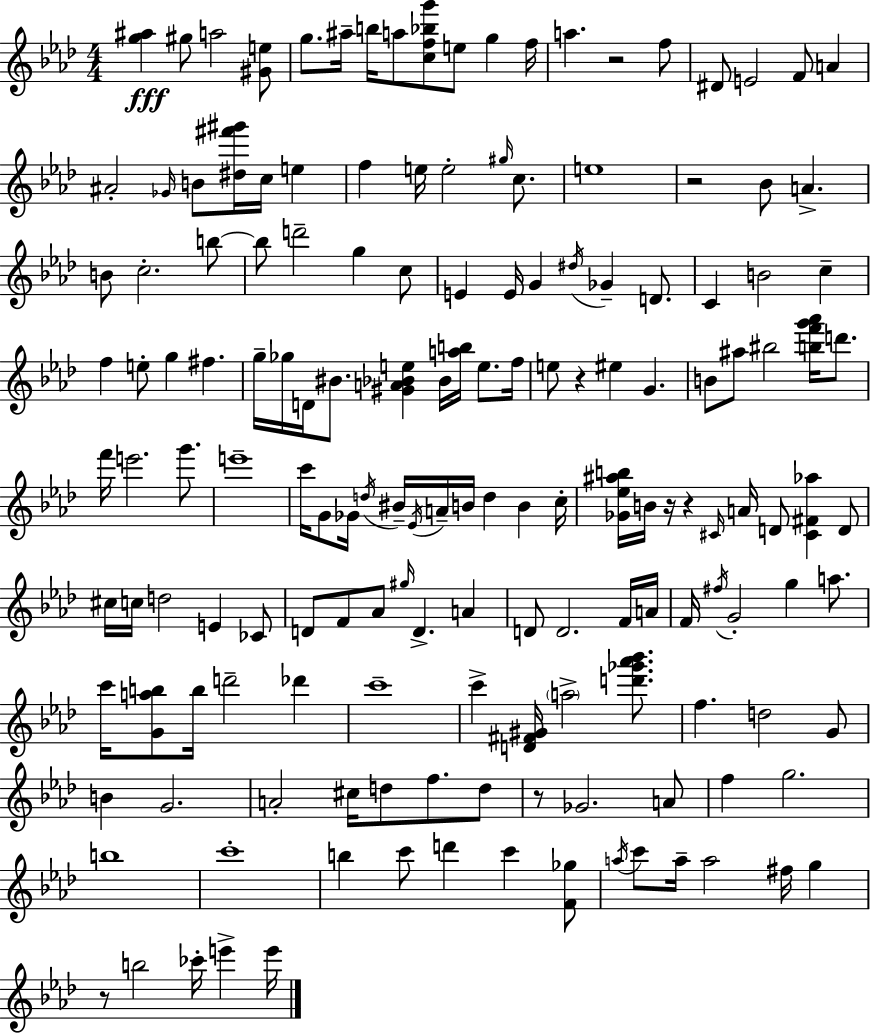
X:1
T:
M:4/4
L:1/8
K:Ab
!fff![g^a]2 ^g =a4 [^G=e] | g3/2 !tenuto!^a/2 =b/2 =a [cf_bg'] =e g2 f/2 | =a3 z4 f | ^D =E4 F =A2 |
.^A4 {_G/2} =B [^d^f'^g']/2 c/2 =e2 | f2 =e/2 .=e4 {^g/2} c3/2 | =e8 | z4 B !accent!=A3 |
=B .c6 =b- | =b !tenuto!=d'4 g2 c | =E2 =E/2 G2 {/^d/2} !tenuto!_G2 =D3/2 | C2 =B4 !tenuto!c2 |
f2 .=e g2 ^f3 | !tenuto!g/2 _g/2 =D/2 ^B3/2 [^G=A_B=e]2 _B/2 [=a=b]/2 =e3/2 f/2 | =e z2 ^e2 G3 | =B ^a ^b4 [=bf'g'_a']/2 =d'3/2 |
f'/2 =e'6 g'3/2 | !tenuto!=e'8 | c'/2 G _G/2 {/=d/2} !tenuto!^B/2 {/E/2} !tenuto!=A/2 =B/2 =d2 =B2 .c/2 | [_Ge^a=b]/2 =B/2 z/2 z2 {^C/2} =A/2 =D [^C^F_a]2 =D |
^c/2 =c/2 =d4 =E2 _C | =D F A {^g/2} !accent!=D3 =A2 | =D =D6 F/2 =A/2 | F/2 {/^f/2} .G4 g2 =a3/2 |
c'/2 [G=a=b] =b/2 !tenuto!=d'4 _d'2 | !tenuto!c'8 | !accent!c'2 [=D^F^G]/2 !accent!=a4 [=d'_g'_a'b']3/2 | f3 =d4 G |
=B2 G6 | .=A4 ^c/2 =d f3/2 =d | z _G6 =A | f2 g6 |
=b8 | .c'8 | =b2 c' =d'2 c'2 [F_g] | {/=a/2} c' !tenuto!=a/2 =a4 ^f/2 g2 |
z =b4 ._c'/2 !accent!=e'2 =e'/2 |]